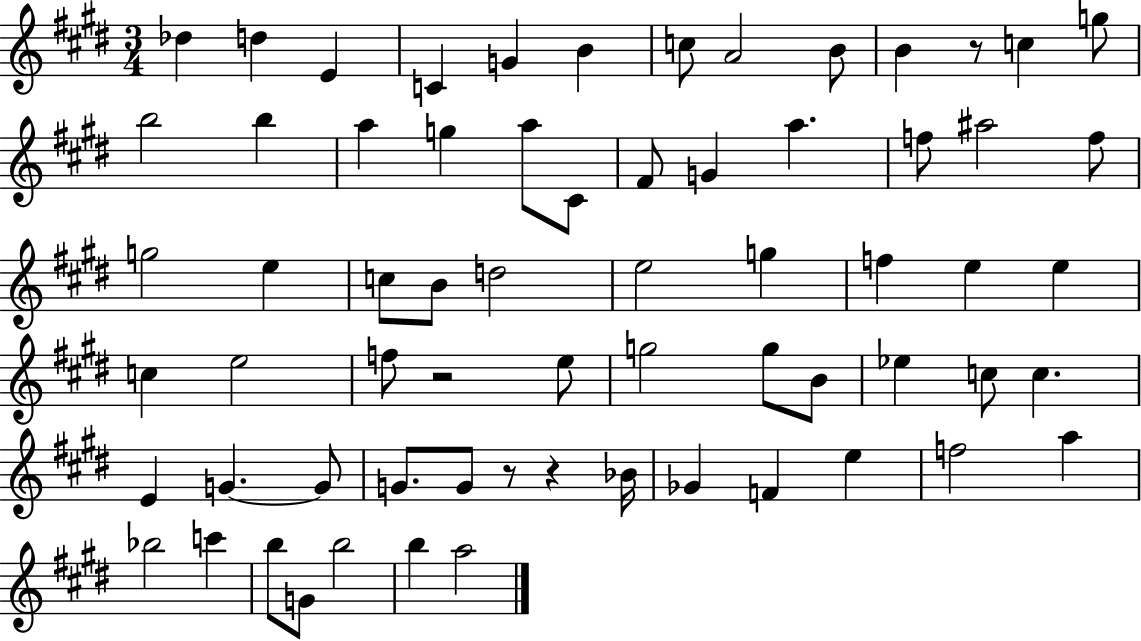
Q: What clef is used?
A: treble